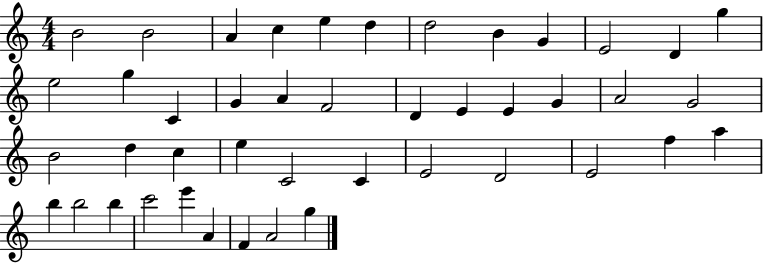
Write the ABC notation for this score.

X:1
T:
M:4/4
L:1/8
K:C
B4 B4 | A2 c2 e2 d2 | d4 B2 G2 | E4 D2 g2 |
e4 g2 C2 | G2 A2 F4 | D2 E2 E2 G2 | A4 G4 |
B4 d2 c2 | e2 C4 C2 | E4 D4 | E4 f2 a2 |
b2 b4 b2 | c'4 e'2 A2 | F2 A4 g2 |]